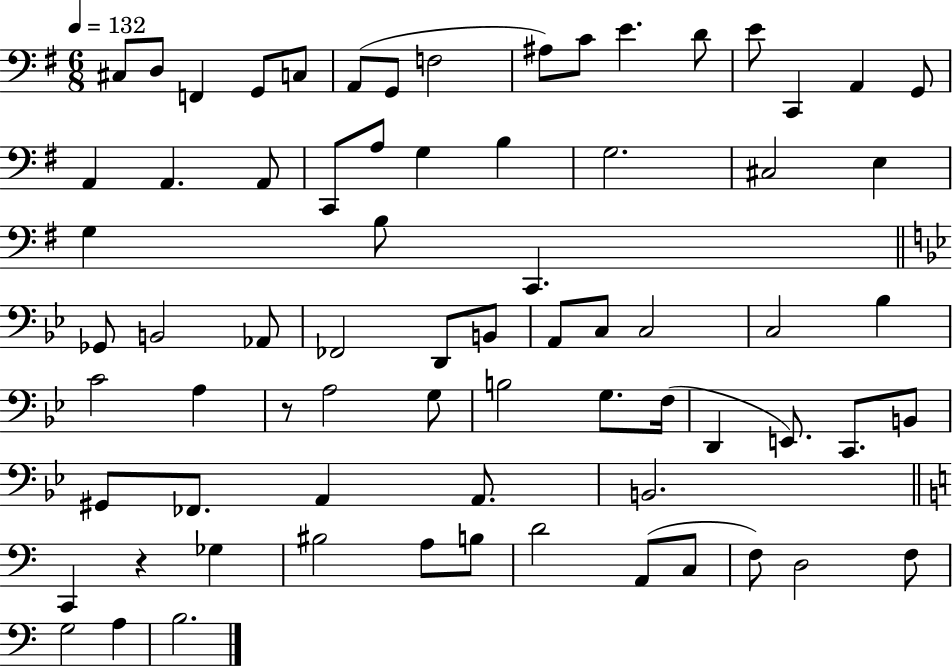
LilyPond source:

{
  \clef bass
  \numericTimeSignature
  \time 6/8
  \key g \major
  \tempo 4 = 132
  cis8 d8 f,4 g,8 c8 | a,8( g,8 f2 | ais8) c'8 e'4. d'8 | e'8 c,4 a,4 g,8 | \break a,4 a,4. a,8 | c,8 a8 g4 b4 | g2. | cis2 e4 | \break g4 b8 c,4. | \bar "||" \break \key bes \major ges,8 b,2 aes,8 | fes,2 d,8 b,8 | a,8 c8 c2 | c2 bes4 | \break c'2 a4 | r8 a2 g8 | b2 g8. f16( | d,4 e,8.) c,8. b,8 | \break gis,8 fes,8. a,4 a,8. | b,2. | \bar "||" \break \key c \major c,4 r4 ges4 | bis2 a8 b8 | d'2 a,8( c8 | f8) d2 f8 | \break g2 a4 | b2. | \bar "|."
}